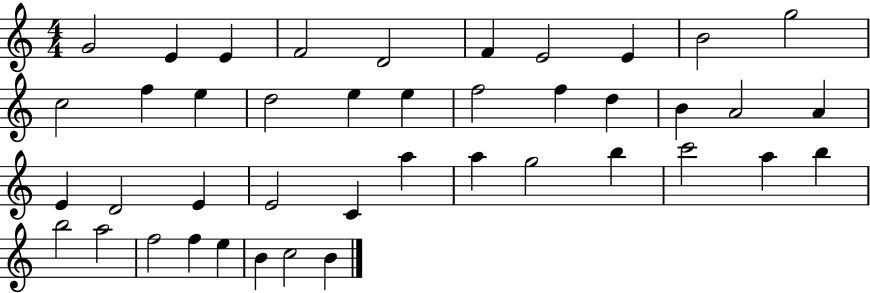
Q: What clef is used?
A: treble